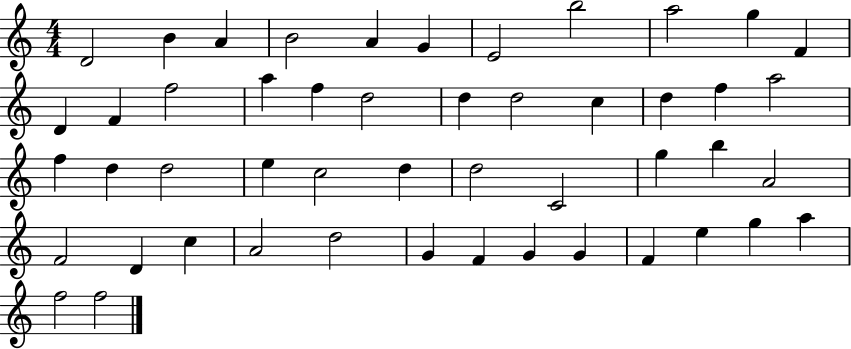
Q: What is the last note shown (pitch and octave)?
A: F5